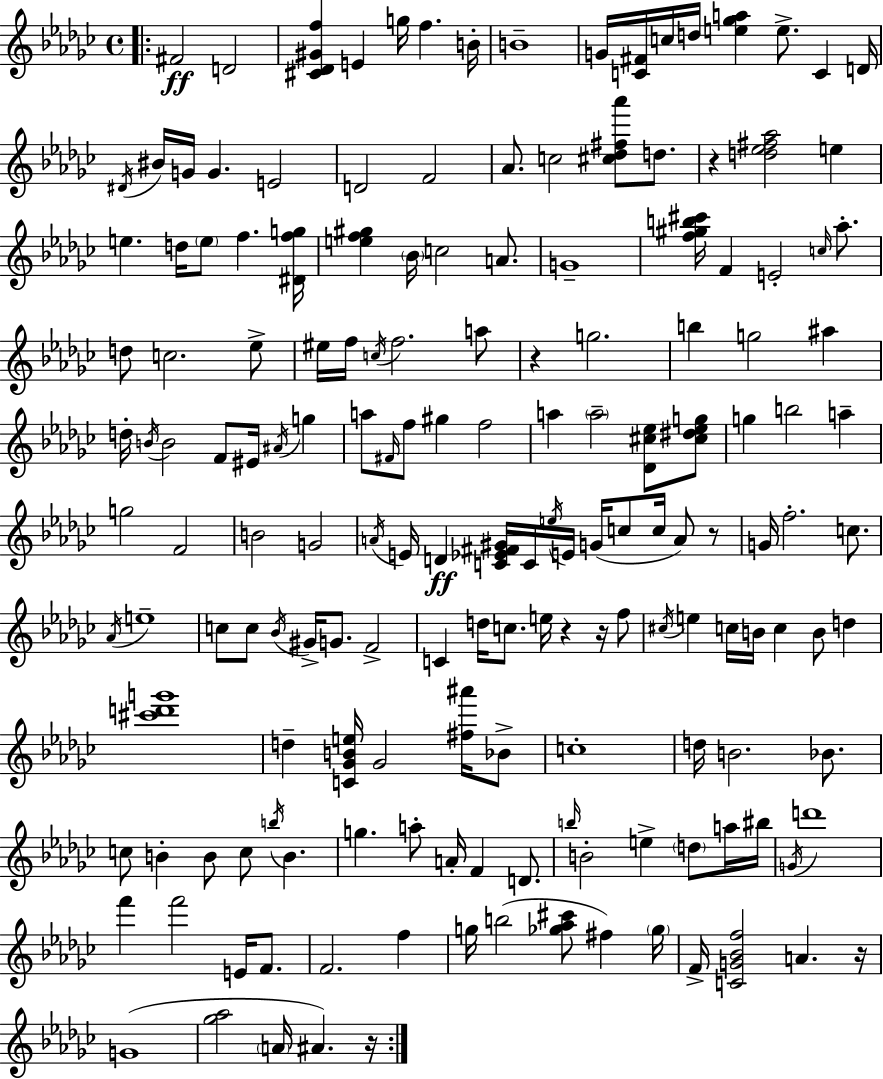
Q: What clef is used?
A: treble